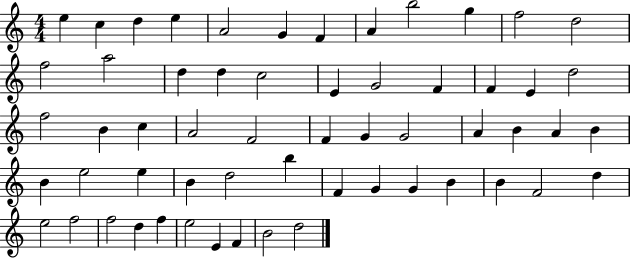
{
  \clef treble
  \numericTimeSignature
  \time 4/4
  \key c \major
  e''4 c''4 d''4 e''4 | a'2 g'4 f'4 | a'4 b''2 g''4 | f''2 d''2 | \break f''2 a''2 | d''4 d''4 c''2 | e'4 g'2 f'4 | f'4 e'4 d''2 | \break f''2 b'4 c''4 | a'2 f'2 | f'4 g'4 g'2 | a'4 b'4 a'4 b'4 | \break b'4 e''2 e''4 | b'4 d''2 b''4 | f'4 g'4 g'4 b'4 | b'4 f'2 d''4 | \break e''2 f''2 | f''2 d''4 f''4 | e''2 e'4 f'4 | b'2 d''2 | \break \bar "|."
}